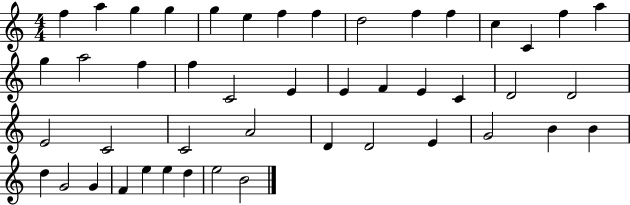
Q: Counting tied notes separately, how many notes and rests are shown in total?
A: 46